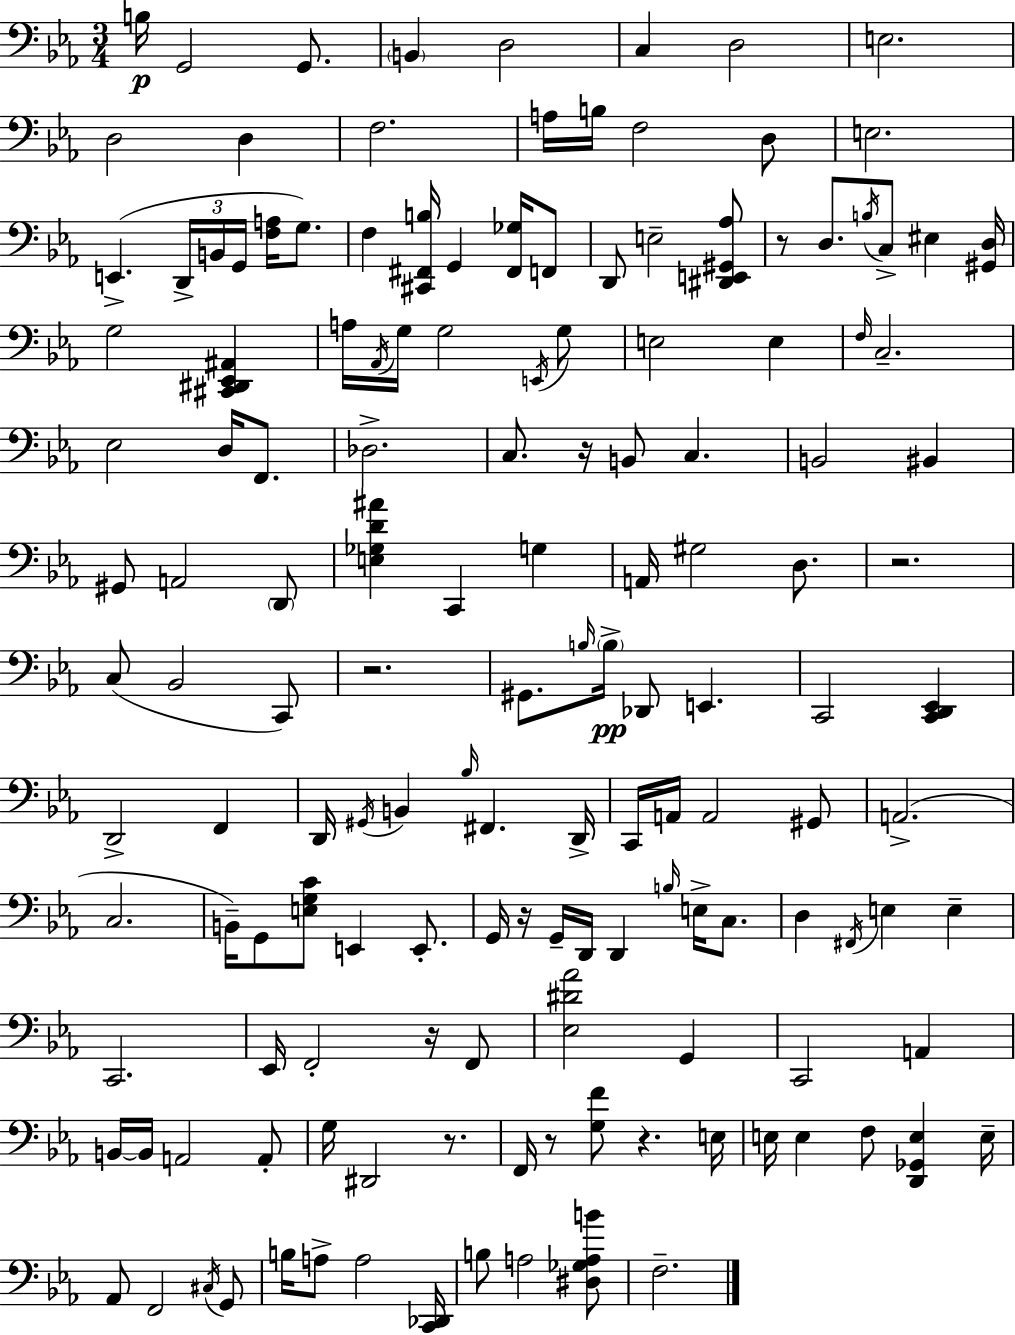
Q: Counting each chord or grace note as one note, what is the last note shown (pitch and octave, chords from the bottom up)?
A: F3